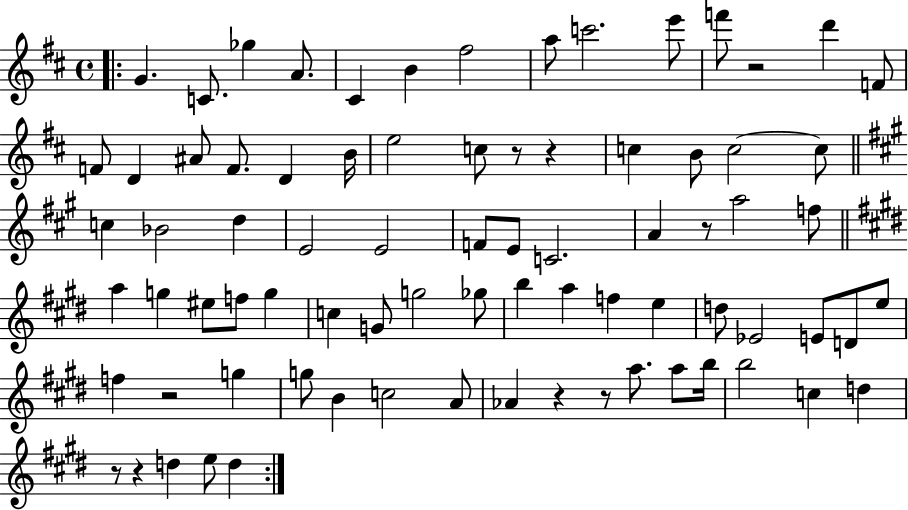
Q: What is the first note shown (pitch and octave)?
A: G4